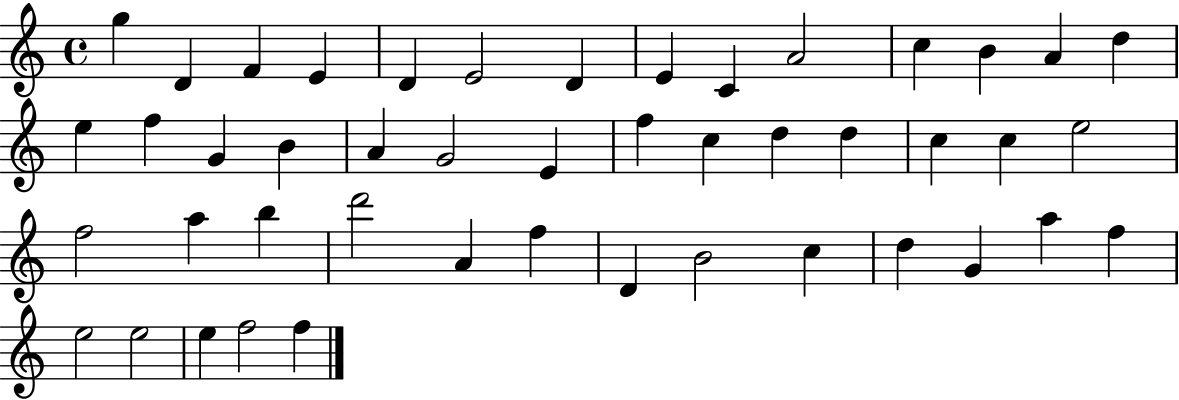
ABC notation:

X:1
T:
M:C
L:1/8
K:C
g2 D2 F2 E2 | D2 E4 D2 | E2 C2 A4 | c2 B2 A2 d2 |
e2 f2 G2 B2 | A2 G4 E2 | f2 c2 d2 d2 | c2 c2 e4 |
f4 a2 b2 | d'4 A2 f2 | D2 B4 c2 | d2 G2 a2 f2 |
e4 e4 | e2 f4 f2 |]